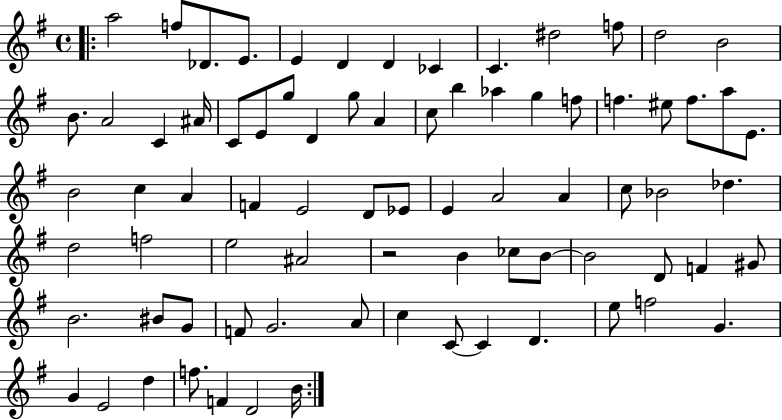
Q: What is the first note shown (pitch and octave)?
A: A5